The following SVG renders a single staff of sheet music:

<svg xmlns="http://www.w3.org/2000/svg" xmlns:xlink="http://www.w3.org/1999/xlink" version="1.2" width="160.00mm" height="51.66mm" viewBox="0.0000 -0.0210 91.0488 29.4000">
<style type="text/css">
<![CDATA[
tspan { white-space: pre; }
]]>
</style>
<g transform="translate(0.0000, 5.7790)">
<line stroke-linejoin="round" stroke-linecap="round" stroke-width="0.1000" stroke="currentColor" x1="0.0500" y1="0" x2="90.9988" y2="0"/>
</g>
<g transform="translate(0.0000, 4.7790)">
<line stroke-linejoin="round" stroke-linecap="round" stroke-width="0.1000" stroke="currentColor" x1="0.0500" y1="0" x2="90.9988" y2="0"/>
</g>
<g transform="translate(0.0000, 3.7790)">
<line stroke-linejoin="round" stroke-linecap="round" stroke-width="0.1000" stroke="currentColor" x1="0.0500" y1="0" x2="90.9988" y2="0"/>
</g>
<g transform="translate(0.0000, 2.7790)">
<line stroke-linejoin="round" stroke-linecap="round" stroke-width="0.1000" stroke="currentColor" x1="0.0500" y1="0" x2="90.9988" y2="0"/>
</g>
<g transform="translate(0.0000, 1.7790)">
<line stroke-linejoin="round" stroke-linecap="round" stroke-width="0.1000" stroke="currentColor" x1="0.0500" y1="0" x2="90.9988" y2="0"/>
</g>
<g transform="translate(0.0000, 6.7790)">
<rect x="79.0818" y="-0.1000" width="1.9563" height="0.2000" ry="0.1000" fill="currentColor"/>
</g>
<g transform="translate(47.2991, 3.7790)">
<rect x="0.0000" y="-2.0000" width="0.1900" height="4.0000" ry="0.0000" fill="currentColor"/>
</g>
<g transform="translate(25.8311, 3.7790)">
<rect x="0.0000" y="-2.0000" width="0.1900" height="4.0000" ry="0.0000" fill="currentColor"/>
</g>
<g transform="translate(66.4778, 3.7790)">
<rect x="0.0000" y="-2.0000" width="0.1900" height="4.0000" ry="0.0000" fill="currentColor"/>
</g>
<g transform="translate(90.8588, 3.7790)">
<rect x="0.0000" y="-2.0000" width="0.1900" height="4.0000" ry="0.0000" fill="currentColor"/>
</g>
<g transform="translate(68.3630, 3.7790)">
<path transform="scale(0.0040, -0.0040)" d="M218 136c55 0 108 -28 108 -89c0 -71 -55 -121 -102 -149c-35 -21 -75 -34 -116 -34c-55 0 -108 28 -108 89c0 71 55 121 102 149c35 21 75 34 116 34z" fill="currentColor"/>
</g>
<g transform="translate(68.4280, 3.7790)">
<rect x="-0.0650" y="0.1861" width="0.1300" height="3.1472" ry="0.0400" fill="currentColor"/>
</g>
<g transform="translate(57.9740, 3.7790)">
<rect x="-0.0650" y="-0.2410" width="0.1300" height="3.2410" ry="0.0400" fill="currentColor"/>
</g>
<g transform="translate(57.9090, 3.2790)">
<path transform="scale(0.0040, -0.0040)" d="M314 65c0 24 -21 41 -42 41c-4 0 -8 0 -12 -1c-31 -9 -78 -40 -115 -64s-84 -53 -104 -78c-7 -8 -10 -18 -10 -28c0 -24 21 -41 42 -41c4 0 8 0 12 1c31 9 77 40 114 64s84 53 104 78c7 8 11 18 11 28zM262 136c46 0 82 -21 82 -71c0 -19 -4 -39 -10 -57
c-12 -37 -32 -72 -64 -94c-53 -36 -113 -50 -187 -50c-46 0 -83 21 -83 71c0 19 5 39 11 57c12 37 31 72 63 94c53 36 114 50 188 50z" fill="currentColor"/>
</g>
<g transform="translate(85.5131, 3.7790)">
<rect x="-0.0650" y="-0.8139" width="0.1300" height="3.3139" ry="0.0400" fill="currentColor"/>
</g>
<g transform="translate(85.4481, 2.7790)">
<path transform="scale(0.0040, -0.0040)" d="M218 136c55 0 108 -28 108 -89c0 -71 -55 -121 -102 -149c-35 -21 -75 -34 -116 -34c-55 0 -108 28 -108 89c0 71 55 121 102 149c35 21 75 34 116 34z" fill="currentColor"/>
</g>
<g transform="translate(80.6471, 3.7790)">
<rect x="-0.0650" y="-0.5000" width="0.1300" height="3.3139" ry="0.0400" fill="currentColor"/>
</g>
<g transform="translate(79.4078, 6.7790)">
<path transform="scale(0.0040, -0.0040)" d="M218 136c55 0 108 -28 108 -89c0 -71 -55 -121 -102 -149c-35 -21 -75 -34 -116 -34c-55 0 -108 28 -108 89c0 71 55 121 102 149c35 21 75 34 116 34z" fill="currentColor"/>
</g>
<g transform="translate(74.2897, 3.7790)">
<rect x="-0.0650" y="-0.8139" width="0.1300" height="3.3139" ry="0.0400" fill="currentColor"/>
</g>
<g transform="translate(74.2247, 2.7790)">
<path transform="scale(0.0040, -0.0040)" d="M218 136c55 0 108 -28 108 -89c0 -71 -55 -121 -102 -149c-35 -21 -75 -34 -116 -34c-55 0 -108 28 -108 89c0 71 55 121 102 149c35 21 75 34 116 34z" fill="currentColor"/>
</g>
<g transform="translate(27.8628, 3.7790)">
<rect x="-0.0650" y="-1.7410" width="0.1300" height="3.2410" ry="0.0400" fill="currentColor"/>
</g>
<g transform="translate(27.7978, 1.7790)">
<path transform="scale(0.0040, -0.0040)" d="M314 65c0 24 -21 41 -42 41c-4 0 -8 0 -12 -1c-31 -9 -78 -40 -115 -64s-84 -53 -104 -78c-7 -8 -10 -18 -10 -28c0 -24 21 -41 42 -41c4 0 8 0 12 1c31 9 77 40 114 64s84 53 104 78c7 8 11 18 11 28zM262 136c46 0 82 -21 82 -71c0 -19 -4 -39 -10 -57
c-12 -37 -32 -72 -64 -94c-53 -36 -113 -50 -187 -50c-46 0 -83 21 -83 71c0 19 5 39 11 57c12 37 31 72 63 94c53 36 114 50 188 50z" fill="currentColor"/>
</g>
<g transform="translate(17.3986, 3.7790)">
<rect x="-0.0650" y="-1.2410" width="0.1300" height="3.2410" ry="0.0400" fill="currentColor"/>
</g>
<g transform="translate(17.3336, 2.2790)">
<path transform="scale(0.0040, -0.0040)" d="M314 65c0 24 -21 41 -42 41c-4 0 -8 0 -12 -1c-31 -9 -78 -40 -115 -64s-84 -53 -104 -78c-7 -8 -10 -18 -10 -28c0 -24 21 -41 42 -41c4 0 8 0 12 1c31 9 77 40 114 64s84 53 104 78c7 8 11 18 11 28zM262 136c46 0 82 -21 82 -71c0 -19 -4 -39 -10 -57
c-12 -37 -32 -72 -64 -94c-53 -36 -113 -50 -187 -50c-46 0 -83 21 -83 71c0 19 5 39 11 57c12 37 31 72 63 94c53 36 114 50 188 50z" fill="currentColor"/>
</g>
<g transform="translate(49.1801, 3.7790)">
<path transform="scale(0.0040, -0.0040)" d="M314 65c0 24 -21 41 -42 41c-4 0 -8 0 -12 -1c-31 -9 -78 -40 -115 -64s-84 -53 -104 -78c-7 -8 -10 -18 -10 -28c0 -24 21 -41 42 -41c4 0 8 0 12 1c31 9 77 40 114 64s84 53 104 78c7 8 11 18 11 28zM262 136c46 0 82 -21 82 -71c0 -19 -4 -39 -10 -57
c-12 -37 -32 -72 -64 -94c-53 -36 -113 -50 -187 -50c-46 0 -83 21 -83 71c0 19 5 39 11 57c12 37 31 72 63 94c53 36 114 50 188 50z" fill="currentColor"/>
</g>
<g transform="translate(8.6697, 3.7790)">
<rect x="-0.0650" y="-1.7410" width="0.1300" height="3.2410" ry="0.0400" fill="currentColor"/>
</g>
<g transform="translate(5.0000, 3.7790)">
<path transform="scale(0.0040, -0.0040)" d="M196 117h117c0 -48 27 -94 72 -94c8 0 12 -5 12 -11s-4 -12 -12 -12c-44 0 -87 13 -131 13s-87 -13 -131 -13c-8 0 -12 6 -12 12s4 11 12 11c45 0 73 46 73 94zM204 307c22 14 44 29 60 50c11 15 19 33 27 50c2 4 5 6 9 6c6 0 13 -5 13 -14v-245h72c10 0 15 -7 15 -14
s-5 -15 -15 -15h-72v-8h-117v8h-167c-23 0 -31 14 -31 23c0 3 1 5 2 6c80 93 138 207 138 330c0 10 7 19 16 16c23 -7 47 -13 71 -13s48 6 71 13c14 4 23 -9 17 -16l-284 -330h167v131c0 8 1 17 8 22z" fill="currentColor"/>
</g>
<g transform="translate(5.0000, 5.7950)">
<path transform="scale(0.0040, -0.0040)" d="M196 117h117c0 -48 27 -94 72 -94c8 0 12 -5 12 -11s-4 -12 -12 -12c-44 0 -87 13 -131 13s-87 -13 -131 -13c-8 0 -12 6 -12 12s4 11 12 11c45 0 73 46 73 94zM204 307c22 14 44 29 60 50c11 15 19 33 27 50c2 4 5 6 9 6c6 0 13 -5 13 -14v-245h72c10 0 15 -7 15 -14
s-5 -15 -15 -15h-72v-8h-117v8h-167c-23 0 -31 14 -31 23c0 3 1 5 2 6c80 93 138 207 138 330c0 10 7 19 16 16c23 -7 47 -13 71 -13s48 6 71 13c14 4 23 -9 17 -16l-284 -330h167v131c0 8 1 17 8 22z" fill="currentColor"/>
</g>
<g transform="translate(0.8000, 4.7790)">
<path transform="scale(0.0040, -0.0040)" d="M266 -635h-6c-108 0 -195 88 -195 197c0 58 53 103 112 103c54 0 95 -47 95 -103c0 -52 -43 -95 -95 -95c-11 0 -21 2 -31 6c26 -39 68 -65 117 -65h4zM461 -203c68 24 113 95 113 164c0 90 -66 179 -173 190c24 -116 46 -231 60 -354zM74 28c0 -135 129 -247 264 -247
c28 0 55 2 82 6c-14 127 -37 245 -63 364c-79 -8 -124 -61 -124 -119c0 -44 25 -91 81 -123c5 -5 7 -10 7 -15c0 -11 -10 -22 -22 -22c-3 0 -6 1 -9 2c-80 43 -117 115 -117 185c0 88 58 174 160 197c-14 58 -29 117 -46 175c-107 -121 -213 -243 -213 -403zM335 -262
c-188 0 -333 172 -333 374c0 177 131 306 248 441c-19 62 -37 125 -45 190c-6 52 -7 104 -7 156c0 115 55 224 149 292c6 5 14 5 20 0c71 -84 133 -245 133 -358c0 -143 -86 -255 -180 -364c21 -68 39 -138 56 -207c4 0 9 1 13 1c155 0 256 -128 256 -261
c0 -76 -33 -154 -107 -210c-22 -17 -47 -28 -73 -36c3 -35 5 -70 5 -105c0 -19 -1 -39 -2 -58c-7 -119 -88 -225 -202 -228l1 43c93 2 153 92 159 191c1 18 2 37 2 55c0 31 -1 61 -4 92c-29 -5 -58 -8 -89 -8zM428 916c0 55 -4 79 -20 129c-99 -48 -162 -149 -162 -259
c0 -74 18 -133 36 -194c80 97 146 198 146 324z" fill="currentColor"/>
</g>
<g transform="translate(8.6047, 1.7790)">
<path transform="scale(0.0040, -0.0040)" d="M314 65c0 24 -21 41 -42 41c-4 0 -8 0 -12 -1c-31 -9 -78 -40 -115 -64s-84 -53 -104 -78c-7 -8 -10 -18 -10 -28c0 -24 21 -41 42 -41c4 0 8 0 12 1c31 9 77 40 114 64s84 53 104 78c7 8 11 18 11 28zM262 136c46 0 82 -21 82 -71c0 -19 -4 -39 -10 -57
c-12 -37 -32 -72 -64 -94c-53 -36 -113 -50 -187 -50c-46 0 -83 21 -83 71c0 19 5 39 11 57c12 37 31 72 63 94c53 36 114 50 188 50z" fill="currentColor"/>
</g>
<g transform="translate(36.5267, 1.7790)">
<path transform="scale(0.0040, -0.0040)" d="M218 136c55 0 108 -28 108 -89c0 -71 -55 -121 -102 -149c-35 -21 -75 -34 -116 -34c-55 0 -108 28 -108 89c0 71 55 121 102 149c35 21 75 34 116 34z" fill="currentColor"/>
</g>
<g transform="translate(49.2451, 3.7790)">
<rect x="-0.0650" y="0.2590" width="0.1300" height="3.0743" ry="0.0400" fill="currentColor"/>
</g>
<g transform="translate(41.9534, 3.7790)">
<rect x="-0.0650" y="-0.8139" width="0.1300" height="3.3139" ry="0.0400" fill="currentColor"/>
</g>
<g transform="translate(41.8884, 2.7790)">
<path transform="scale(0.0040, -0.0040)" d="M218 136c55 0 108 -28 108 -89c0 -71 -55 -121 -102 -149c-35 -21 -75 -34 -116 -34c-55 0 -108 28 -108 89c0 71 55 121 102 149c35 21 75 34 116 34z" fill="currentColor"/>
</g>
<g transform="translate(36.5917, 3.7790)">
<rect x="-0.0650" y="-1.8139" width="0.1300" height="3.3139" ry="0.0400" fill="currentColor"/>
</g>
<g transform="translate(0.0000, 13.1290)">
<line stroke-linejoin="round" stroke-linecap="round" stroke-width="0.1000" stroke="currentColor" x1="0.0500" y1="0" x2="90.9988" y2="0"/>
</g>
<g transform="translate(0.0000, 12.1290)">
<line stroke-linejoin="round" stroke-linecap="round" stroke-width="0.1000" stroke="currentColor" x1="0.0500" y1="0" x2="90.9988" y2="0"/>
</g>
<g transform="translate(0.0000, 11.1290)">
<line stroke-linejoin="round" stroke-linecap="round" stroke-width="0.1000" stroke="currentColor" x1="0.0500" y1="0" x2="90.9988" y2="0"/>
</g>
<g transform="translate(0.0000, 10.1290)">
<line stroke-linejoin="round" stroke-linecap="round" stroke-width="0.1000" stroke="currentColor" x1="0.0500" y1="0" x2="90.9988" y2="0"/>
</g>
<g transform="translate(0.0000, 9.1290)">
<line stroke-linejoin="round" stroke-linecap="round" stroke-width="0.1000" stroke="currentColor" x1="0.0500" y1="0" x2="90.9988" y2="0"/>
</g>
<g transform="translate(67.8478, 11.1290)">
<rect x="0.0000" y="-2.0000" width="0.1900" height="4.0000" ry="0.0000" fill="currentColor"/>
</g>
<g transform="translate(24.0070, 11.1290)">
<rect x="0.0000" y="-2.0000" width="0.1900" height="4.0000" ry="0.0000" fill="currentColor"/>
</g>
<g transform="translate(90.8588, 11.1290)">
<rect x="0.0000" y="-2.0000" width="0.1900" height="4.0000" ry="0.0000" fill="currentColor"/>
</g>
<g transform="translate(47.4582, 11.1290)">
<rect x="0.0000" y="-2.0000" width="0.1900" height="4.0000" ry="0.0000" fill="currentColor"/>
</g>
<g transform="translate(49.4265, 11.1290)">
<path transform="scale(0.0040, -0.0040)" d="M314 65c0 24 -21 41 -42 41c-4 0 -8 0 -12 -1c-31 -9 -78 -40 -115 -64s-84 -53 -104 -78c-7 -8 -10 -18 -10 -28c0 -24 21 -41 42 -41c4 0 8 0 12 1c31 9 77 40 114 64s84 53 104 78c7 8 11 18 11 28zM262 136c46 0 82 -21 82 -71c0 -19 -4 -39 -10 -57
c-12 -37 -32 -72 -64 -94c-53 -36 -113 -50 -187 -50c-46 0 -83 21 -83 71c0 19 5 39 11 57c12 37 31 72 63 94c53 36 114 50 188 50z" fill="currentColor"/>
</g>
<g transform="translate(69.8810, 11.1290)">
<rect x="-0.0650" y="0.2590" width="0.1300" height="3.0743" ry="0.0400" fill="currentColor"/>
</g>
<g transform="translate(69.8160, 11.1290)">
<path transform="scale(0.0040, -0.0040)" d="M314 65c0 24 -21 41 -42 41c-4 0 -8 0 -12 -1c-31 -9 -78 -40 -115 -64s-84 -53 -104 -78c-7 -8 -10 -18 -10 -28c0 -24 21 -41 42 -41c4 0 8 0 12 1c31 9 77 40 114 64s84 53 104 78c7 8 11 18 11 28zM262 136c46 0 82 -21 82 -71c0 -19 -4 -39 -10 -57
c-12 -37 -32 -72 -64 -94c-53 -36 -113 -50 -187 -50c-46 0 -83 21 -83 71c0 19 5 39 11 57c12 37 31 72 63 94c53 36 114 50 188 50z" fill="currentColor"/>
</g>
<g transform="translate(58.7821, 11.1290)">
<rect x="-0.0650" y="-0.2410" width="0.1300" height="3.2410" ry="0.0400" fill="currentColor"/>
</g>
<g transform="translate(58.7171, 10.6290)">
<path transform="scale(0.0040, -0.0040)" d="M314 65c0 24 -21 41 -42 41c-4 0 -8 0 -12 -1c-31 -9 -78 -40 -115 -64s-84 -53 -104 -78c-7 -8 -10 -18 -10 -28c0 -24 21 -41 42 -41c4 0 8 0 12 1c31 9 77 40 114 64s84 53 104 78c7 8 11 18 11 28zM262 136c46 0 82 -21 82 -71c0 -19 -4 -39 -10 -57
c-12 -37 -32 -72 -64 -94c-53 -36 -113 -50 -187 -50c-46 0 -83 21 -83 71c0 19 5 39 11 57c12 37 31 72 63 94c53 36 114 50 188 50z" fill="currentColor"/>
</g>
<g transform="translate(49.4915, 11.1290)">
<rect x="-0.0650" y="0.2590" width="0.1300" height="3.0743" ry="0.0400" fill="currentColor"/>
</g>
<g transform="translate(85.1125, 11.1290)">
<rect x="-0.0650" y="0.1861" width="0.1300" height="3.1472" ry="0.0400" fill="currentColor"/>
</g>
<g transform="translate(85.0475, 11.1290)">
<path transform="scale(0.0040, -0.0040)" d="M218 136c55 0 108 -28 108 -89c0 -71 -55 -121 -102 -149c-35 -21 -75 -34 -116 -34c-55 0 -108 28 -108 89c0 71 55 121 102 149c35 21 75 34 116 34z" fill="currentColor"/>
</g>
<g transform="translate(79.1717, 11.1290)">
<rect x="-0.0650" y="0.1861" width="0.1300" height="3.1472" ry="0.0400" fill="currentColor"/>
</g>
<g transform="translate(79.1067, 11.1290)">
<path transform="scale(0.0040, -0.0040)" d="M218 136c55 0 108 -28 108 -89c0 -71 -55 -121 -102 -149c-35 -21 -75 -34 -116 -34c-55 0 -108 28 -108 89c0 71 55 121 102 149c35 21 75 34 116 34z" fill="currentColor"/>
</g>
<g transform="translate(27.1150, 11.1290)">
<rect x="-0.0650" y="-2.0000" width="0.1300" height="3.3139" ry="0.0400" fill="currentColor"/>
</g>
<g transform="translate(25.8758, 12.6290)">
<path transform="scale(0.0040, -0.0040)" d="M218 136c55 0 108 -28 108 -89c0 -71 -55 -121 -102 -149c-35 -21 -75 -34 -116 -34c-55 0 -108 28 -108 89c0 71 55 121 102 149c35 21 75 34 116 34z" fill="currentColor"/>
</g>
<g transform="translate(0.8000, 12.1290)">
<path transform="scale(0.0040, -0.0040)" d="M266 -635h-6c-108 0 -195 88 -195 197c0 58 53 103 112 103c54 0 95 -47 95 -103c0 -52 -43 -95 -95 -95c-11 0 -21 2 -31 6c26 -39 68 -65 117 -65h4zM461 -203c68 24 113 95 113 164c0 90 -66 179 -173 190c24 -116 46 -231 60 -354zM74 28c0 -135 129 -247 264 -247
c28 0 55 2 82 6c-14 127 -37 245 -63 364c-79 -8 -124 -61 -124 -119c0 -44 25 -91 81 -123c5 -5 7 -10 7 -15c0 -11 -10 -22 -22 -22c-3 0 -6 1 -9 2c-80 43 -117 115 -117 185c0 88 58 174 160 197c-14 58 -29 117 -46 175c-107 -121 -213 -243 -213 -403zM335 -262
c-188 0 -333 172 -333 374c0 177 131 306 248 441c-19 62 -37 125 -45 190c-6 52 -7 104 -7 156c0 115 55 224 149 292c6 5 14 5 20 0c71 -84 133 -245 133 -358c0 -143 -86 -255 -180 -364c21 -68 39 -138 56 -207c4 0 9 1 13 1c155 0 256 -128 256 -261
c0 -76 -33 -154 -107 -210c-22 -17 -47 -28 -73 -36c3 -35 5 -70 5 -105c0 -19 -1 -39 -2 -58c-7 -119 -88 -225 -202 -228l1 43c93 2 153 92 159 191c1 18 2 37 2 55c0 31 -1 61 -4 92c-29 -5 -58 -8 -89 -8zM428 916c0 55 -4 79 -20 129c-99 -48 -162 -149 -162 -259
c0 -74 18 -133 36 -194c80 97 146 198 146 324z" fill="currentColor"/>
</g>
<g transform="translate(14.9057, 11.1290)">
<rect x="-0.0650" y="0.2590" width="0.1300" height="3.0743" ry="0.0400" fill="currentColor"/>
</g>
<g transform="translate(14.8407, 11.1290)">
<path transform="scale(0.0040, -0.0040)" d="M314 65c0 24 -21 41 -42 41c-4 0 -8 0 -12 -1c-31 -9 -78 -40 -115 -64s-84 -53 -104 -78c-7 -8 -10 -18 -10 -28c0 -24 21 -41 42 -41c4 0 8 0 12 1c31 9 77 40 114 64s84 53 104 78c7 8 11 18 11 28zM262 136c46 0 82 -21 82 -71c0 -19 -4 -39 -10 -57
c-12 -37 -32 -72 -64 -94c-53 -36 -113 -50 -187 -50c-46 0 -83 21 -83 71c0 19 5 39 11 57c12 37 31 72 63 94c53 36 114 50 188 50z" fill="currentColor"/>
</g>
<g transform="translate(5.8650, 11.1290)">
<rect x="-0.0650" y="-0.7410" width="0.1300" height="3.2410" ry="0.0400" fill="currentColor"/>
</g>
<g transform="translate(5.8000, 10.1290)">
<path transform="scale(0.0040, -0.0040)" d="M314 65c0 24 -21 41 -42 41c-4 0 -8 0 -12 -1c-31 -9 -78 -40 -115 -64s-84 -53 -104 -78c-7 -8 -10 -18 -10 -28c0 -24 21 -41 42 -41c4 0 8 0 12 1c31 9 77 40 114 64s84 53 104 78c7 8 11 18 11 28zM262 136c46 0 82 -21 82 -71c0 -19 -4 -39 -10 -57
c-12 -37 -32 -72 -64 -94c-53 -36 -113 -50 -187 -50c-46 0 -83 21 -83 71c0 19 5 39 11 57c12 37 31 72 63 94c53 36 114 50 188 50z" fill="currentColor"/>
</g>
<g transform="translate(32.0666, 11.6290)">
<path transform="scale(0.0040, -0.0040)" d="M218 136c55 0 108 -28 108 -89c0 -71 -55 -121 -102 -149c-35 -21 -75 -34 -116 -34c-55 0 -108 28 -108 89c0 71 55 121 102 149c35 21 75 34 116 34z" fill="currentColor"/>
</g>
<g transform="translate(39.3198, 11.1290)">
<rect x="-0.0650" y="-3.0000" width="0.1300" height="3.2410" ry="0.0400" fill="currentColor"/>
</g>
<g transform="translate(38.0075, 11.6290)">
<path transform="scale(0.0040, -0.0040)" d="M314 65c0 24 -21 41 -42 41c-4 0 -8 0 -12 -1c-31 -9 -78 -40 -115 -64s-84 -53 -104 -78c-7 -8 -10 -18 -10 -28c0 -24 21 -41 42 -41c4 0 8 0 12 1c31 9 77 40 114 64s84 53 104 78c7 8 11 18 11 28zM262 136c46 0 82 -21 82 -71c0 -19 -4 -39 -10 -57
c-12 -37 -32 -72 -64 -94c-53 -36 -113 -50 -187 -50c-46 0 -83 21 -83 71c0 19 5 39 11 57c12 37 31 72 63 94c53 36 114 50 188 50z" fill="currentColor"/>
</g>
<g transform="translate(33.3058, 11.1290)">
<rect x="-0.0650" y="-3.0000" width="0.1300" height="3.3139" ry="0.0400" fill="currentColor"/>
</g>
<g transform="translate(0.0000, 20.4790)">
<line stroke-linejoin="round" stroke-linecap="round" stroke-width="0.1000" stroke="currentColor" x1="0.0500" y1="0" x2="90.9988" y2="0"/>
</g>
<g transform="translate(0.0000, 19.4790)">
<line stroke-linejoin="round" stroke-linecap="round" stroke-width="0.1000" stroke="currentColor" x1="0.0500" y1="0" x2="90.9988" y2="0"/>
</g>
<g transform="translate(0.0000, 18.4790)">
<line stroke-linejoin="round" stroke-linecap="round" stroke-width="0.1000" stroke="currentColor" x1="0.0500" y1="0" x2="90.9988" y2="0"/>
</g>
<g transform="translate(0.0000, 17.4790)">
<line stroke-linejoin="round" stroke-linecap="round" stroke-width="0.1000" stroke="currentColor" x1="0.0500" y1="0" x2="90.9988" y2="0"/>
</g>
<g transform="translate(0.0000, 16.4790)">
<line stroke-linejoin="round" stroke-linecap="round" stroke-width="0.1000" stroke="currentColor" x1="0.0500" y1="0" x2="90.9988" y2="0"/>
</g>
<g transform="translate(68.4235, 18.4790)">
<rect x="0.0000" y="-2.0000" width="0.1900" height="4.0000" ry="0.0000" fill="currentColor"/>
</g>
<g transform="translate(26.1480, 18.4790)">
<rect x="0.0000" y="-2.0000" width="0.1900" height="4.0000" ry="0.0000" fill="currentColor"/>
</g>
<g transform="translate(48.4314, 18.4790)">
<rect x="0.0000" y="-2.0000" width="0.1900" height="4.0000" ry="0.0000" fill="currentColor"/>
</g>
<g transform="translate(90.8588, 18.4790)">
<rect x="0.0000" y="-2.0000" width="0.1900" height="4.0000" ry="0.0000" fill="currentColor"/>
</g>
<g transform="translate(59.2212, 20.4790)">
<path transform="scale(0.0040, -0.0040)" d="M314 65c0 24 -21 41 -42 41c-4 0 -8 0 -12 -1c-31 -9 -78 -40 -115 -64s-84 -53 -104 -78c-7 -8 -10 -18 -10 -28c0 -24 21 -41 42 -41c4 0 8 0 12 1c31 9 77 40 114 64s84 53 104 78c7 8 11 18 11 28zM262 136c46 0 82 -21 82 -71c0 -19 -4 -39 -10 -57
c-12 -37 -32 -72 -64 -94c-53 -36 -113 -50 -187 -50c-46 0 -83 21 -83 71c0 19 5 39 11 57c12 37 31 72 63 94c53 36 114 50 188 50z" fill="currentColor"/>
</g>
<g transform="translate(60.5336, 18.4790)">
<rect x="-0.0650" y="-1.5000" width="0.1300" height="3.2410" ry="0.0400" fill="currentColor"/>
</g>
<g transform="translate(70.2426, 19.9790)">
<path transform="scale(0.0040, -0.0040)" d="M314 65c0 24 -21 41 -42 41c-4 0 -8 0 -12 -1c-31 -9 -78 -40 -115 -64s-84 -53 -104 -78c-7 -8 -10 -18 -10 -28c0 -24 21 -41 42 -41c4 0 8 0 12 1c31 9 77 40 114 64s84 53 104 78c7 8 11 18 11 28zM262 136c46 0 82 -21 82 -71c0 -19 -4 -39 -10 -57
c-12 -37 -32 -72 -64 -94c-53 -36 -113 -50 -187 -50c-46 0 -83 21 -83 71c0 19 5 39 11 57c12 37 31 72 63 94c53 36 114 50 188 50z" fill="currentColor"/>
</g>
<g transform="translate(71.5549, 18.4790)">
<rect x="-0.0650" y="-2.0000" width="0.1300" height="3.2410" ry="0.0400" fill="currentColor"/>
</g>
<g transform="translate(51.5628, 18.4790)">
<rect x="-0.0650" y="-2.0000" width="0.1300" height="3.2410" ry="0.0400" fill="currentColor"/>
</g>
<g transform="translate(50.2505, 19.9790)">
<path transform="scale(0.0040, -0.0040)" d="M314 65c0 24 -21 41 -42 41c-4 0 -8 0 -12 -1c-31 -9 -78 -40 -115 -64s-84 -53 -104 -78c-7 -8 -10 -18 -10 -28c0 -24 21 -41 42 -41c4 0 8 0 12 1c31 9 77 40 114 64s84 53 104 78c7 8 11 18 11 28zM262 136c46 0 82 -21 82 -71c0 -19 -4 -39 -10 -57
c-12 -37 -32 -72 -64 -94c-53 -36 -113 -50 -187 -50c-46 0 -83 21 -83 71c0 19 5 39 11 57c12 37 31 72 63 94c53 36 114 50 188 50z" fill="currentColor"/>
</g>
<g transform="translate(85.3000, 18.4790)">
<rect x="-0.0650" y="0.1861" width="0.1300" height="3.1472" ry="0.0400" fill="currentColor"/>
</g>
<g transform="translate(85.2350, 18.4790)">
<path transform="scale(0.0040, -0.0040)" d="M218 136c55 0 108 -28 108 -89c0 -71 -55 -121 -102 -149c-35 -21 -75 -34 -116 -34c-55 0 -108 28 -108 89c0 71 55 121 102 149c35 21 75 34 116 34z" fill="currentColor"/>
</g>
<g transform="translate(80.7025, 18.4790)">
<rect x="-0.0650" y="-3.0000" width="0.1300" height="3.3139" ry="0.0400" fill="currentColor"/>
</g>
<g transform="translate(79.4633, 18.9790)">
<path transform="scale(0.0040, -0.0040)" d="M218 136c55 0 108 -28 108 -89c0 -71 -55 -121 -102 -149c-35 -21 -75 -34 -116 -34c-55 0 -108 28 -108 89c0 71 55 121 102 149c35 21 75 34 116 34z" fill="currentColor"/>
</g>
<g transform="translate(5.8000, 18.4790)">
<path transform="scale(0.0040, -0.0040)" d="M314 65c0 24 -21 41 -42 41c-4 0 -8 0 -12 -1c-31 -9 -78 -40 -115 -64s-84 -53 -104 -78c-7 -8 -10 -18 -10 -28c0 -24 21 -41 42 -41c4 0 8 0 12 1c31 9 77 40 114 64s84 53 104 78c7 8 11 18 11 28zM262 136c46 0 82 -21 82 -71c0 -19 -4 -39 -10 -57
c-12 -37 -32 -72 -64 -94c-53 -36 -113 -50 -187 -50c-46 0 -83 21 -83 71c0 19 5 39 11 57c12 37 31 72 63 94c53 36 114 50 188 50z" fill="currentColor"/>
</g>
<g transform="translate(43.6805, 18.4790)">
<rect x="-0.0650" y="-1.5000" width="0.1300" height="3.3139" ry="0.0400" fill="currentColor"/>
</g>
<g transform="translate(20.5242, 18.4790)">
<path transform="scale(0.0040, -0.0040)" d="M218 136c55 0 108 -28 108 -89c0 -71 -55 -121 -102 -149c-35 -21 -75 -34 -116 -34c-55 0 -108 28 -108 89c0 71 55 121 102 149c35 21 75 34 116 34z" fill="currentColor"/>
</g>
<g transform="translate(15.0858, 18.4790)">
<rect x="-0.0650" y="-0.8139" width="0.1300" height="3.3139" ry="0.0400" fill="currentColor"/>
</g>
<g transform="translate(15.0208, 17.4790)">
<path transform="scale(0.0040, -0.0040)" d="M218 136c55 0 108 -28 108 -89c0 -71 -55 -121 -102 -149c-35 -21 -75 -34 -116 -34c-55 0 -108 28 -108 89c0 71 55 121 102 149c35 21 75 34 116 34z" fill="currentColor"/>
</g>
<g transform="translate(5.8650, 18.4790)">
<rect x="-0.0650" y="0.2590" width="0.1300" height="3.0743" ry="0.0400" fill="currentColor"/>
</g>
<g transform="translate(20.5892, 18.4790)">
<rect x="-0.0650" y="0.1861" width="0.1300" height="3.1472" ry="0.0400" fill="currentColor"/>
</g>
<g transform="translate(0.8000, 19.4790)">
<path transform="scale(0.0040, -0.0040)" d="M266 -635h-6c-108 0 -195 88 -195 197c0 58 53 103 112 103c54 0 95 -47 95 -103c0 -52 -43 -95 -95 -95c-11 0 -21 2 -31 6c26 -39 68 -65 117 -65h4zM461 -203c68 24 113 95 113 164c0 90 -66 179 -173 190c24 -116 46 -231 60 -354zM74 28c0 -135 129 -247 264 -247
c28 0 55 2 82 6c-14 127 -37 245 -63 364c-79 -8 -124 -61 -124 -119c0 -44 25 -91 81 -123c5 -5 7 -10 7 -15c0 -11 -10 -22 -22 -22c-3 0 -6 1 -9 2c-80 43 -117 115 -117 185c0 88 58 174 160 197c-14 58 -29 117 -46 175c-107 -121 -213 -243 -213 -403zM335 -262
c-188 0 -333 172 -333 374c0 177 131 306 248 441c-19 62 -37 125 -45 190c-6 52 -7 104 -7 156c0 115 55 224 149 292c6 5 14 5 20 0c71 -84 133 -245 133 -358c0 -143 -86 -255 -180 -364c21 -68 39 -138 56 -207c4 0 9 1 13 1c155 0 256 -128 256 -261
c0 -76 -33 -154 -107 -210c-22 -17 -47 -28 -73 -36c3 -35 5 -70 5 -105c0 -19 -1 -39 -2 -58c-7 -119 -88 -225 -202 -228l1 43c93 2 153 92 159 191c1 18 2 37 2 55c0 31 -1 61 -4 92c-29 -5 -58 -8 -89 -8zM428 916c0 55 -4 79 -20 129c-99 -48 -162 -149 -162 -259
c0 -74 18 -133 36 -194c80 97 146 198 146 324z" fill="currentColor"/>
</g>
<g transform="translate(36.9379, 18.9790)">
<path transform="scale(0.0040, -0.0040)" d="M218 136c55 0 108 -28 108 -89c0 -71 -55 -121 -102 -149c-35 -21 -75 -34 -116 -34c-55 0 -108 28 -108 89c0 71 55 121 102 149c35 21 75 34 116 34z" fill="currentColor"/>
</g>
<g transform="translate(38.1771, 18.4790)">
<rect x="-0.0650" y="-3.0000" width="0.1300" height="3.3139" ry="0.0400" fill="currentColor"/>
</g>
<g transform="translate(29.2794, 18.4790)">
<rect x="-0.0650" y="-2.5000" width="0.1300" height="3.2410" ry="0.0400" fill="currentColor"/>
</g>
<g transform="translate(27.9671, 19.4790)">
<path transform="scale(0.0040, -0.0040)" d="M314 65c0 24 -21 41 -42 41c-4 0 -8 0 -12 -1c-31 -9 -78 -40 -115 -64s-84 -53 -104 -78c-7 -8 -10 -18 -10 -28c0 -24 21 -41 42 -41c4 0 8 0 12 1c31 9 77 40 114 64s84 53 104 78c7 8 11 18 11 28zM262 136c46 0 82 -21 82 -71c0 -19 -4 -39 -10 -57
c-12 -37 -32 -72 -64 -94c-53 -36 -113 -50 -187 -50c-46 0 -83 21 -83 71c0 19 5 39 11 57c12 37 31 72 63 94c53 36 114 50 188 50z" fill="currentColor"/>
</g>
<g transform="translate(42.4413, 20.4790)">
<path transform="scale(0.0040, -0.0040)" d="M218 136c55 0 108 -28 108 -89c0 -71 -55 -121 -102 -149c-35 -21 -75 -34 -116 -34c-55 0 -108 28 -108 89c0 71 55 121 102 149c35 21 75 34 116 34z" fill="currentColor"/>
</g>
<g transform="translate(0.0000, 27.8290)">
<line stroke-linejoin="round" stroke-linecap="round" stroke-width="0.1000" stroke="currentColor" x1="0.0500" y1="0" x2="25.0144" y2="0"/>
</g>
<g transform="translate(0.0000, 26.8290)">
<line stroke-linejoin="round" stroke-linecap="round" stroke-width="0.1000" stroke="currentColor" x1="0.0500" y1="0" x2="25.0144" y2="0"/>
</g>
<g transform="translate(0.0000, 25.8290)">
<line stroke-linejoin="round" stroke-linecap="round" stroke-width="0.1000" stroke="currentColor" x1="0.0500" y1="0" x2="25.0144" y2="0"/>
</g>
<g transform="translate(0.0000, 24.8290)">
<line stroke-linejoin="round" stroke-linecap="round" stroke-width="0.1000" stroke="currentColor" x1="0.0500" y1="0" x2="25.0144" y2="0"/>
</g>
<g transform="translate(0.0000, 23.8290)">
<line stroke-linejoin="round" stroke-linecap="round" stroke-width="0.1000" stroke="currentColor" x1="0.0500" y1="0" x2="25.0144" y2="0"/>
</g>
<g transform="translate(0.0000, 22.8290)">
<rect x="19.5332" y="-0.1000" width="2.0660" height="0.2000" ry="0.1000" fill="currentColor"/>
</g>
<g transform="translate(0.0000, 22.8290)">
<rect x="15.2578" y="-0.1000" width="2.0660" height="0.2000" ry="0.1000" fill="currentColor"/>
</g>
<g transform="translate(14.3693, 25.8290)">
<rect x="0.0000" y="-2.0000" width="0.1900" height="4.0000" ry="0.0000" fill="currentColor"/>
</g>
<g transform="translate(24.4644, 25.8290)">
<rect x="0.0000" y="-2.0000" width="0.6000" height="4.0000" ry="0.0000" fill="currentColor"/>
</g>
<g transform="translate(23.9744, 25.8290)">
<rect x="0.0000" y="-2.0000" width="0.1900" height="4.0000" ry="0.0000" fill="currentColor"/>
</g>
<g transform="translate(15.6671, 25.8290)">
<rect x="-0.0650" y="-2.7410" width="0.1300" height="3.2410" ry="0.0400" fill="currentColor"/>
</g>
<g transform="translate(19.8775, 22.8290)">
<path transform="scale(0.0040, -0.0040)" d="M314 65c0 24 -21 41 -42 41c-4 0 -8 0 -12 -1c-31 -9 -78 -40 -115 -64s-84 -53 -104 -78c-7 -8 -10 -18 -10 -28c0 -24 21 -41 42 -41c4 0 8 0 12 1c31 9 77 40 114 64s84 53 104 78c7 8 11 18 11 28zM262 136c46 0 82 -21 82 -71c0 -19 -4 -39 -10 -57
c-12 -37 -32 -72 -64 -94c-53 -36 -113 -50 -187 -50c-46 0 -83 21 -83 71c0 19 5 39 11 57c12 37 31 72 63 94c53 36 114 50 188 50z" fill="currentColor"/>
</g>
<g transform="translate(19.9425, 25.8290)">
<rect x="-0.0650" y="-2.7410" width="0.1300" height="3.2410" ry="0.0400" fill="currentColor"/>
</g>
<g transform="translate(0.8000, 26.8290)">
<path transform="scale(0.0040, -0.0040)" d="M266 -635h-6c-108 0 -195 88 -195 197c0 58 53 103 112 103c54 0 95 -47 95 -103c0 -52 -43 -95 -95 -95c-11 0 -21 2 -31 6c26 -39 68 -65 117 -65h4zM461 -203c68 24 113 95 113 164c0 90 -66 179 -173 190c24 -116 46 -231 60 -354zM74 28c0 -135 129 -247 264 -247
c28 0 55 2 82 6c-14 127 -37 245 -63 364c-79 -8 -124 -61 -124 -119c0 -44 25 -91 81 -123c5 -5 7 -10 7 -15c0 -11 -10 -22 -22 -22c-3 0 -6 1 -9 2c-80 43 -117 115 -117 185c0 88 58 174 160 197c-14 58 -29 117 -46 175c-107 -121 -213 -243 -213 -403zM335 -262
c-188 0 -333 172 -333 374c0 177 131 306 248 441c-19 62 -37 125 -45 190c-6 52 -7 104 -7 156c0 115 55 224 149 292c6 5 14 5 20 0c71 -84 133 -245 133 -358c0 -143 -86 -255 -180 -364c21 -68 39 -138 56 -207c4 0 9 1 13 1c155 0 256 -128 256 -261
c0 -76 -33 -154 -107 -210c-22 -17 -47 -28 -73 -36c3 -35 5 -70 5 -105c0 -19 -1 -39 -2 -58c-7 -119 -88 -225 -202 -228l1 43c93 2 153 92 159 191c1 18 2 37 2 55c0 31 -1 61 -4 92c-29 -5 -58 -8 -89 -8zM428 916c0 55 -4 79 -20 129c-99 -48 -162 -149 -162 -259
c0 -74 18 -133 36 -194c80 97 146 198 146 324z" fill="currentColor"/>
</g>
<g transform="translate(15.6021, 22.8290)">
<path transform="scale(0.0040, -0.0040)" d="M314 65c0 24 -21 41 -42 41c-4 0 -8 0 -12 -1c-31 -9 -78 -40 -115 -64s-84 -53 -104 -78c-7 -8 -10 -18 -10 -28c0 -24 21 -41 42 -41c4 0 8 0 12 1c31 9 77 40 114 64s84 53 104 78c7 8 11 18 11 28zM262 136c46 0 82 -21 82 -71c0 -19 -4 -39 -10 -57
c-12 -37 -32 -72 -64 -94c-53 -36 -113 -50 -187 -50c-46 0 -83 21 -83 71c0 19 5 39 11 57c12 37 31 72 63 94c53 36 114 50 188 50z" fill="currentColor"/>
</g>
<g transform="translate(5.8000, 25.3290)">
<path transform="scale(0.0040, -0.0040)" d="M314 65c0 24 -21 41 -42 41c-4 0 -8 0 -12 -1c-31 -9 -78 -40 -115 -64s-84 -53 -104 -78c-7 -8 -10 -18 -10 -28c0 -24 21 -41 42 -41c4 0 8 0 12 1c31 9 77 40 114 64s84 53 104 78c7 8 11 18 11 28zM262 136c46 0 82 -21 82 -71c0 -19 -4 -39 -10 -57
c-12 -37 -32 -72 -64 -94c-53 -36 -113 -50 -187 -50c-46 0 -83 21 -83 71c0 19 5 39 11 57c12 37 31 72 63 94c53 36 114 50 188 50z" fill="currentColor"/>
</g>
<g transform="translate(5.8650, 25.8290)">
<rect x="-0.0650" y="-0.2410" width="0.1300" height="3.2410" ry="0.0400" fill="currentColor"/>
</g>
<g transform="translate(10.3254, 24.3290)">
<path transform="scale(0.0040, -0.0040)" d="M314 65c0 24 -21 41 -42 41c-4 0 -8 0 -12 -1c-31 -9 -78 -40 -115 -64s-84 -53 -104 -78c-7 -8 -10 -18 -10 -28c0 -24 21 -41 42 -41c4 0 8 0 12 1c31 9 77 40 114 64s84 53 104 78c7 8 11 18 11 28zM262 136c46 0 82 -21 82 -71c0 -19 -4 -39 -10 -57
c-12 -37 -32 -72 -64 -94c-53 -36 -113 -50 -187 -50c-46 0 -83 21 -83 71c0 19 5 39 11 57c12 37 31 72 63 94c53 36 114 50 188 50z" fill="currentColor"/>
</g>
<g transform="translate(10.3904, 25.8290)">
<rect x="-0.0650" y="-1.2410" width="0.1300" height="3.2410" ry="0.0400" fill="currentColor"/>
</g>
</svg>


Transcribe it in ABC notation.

X:1
T:
M:4/4
L:1/8
K:C
f4 e4 | f4 f2 d2 | B4 c4 | B2 d2 C2 d2 |
d4 B4 | F2 A2 A4 | B4 c4 | B4 B2 B2 |
B4 d2 B2 | G4 A2 E2 | F4 E4 | F4 A2 B2 |
c4 e4 | a4 a4 |]